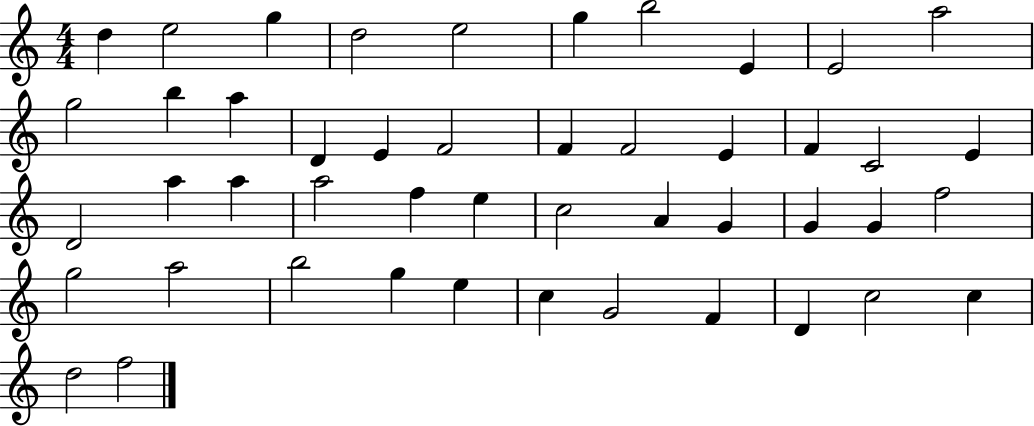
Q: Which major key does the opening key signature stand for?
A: C major